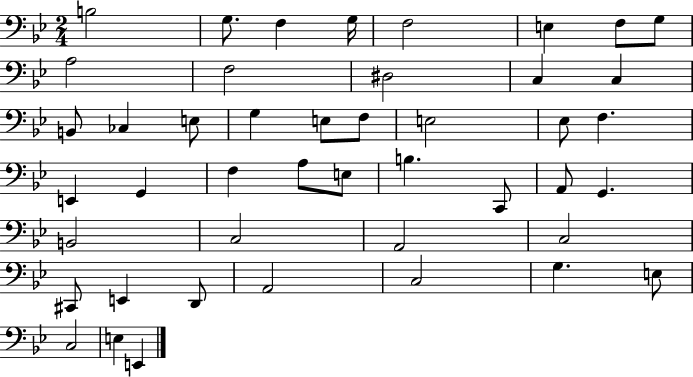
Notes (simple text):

B3/h G3/e. F3/q G3/s F3/h E3/q F3/e G3/e A3/h F3/h D#3/h C3/q C3/q B2/e Cb3/q E3/e G3/q E3/e F3/e E3/h Eb3/e F3/q. E2/q G2/q F3/q A3/e E3/e B3/q. C2/e A2/e G2/q. B2/h C3/h A2/h C3/h C#2/e E2/q D2/e A2/h C3/h G3/q. E3/e C3/h E3/q E2/q